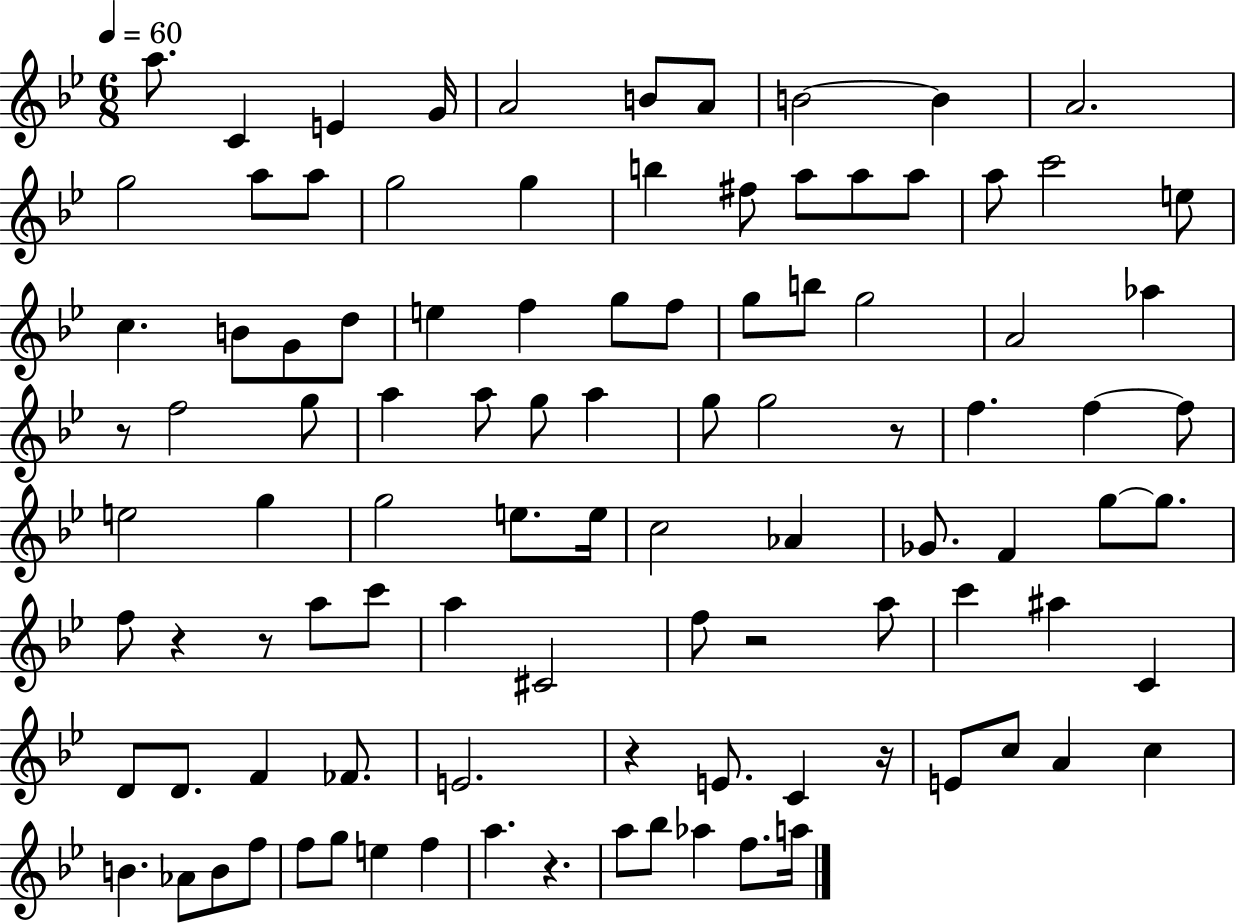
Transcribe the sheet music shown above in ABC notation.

X:1
T:
M:6/8
L:1/8
Q:1/4=60
K:Bb
a3/2 C2 =E2 G/2 | A4 =B A | =B4- =B2 | A6 |
g4 a a | g4 g2 | =b2 ^f a a a | a c'4 =e |
c3 =B G d | =e2 f2 g f | g =b g4 | A4 _a2 |
z f4 g | a2 a g a2 | g g4 z | f3 f2- f |
=e4 g2 | g4 =e3/2 =e/2 | c4 _A2 | _G3/2 F2 =g- =g3/2 |
f z2 z a c' | a2 ^C4 | f z4 a | c'2 ^a2 C2 |
D D3/2 F2 _F3/2 | =E6 | z2 =E3/2 C2 z/2 | =E c A2 c2 |
=B3 _A =B f | f g =e2 f2 | a3 z3 | a b _a2 f3/2 =a/2 |]